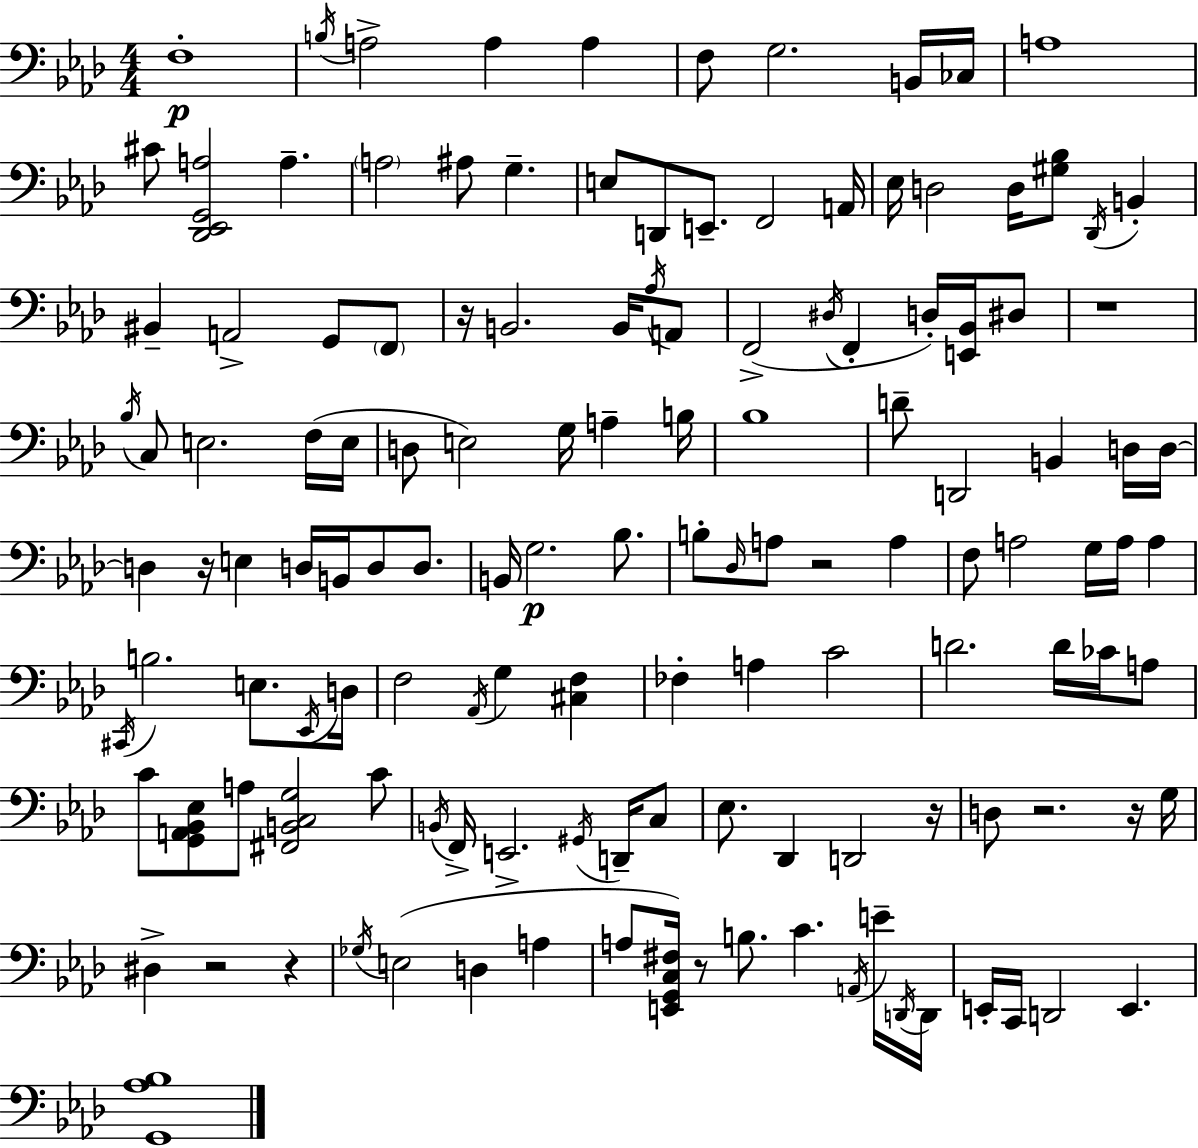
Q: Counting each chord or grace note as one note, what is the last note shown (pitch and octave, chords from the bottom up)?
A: [G2,Ab3,Bb3]